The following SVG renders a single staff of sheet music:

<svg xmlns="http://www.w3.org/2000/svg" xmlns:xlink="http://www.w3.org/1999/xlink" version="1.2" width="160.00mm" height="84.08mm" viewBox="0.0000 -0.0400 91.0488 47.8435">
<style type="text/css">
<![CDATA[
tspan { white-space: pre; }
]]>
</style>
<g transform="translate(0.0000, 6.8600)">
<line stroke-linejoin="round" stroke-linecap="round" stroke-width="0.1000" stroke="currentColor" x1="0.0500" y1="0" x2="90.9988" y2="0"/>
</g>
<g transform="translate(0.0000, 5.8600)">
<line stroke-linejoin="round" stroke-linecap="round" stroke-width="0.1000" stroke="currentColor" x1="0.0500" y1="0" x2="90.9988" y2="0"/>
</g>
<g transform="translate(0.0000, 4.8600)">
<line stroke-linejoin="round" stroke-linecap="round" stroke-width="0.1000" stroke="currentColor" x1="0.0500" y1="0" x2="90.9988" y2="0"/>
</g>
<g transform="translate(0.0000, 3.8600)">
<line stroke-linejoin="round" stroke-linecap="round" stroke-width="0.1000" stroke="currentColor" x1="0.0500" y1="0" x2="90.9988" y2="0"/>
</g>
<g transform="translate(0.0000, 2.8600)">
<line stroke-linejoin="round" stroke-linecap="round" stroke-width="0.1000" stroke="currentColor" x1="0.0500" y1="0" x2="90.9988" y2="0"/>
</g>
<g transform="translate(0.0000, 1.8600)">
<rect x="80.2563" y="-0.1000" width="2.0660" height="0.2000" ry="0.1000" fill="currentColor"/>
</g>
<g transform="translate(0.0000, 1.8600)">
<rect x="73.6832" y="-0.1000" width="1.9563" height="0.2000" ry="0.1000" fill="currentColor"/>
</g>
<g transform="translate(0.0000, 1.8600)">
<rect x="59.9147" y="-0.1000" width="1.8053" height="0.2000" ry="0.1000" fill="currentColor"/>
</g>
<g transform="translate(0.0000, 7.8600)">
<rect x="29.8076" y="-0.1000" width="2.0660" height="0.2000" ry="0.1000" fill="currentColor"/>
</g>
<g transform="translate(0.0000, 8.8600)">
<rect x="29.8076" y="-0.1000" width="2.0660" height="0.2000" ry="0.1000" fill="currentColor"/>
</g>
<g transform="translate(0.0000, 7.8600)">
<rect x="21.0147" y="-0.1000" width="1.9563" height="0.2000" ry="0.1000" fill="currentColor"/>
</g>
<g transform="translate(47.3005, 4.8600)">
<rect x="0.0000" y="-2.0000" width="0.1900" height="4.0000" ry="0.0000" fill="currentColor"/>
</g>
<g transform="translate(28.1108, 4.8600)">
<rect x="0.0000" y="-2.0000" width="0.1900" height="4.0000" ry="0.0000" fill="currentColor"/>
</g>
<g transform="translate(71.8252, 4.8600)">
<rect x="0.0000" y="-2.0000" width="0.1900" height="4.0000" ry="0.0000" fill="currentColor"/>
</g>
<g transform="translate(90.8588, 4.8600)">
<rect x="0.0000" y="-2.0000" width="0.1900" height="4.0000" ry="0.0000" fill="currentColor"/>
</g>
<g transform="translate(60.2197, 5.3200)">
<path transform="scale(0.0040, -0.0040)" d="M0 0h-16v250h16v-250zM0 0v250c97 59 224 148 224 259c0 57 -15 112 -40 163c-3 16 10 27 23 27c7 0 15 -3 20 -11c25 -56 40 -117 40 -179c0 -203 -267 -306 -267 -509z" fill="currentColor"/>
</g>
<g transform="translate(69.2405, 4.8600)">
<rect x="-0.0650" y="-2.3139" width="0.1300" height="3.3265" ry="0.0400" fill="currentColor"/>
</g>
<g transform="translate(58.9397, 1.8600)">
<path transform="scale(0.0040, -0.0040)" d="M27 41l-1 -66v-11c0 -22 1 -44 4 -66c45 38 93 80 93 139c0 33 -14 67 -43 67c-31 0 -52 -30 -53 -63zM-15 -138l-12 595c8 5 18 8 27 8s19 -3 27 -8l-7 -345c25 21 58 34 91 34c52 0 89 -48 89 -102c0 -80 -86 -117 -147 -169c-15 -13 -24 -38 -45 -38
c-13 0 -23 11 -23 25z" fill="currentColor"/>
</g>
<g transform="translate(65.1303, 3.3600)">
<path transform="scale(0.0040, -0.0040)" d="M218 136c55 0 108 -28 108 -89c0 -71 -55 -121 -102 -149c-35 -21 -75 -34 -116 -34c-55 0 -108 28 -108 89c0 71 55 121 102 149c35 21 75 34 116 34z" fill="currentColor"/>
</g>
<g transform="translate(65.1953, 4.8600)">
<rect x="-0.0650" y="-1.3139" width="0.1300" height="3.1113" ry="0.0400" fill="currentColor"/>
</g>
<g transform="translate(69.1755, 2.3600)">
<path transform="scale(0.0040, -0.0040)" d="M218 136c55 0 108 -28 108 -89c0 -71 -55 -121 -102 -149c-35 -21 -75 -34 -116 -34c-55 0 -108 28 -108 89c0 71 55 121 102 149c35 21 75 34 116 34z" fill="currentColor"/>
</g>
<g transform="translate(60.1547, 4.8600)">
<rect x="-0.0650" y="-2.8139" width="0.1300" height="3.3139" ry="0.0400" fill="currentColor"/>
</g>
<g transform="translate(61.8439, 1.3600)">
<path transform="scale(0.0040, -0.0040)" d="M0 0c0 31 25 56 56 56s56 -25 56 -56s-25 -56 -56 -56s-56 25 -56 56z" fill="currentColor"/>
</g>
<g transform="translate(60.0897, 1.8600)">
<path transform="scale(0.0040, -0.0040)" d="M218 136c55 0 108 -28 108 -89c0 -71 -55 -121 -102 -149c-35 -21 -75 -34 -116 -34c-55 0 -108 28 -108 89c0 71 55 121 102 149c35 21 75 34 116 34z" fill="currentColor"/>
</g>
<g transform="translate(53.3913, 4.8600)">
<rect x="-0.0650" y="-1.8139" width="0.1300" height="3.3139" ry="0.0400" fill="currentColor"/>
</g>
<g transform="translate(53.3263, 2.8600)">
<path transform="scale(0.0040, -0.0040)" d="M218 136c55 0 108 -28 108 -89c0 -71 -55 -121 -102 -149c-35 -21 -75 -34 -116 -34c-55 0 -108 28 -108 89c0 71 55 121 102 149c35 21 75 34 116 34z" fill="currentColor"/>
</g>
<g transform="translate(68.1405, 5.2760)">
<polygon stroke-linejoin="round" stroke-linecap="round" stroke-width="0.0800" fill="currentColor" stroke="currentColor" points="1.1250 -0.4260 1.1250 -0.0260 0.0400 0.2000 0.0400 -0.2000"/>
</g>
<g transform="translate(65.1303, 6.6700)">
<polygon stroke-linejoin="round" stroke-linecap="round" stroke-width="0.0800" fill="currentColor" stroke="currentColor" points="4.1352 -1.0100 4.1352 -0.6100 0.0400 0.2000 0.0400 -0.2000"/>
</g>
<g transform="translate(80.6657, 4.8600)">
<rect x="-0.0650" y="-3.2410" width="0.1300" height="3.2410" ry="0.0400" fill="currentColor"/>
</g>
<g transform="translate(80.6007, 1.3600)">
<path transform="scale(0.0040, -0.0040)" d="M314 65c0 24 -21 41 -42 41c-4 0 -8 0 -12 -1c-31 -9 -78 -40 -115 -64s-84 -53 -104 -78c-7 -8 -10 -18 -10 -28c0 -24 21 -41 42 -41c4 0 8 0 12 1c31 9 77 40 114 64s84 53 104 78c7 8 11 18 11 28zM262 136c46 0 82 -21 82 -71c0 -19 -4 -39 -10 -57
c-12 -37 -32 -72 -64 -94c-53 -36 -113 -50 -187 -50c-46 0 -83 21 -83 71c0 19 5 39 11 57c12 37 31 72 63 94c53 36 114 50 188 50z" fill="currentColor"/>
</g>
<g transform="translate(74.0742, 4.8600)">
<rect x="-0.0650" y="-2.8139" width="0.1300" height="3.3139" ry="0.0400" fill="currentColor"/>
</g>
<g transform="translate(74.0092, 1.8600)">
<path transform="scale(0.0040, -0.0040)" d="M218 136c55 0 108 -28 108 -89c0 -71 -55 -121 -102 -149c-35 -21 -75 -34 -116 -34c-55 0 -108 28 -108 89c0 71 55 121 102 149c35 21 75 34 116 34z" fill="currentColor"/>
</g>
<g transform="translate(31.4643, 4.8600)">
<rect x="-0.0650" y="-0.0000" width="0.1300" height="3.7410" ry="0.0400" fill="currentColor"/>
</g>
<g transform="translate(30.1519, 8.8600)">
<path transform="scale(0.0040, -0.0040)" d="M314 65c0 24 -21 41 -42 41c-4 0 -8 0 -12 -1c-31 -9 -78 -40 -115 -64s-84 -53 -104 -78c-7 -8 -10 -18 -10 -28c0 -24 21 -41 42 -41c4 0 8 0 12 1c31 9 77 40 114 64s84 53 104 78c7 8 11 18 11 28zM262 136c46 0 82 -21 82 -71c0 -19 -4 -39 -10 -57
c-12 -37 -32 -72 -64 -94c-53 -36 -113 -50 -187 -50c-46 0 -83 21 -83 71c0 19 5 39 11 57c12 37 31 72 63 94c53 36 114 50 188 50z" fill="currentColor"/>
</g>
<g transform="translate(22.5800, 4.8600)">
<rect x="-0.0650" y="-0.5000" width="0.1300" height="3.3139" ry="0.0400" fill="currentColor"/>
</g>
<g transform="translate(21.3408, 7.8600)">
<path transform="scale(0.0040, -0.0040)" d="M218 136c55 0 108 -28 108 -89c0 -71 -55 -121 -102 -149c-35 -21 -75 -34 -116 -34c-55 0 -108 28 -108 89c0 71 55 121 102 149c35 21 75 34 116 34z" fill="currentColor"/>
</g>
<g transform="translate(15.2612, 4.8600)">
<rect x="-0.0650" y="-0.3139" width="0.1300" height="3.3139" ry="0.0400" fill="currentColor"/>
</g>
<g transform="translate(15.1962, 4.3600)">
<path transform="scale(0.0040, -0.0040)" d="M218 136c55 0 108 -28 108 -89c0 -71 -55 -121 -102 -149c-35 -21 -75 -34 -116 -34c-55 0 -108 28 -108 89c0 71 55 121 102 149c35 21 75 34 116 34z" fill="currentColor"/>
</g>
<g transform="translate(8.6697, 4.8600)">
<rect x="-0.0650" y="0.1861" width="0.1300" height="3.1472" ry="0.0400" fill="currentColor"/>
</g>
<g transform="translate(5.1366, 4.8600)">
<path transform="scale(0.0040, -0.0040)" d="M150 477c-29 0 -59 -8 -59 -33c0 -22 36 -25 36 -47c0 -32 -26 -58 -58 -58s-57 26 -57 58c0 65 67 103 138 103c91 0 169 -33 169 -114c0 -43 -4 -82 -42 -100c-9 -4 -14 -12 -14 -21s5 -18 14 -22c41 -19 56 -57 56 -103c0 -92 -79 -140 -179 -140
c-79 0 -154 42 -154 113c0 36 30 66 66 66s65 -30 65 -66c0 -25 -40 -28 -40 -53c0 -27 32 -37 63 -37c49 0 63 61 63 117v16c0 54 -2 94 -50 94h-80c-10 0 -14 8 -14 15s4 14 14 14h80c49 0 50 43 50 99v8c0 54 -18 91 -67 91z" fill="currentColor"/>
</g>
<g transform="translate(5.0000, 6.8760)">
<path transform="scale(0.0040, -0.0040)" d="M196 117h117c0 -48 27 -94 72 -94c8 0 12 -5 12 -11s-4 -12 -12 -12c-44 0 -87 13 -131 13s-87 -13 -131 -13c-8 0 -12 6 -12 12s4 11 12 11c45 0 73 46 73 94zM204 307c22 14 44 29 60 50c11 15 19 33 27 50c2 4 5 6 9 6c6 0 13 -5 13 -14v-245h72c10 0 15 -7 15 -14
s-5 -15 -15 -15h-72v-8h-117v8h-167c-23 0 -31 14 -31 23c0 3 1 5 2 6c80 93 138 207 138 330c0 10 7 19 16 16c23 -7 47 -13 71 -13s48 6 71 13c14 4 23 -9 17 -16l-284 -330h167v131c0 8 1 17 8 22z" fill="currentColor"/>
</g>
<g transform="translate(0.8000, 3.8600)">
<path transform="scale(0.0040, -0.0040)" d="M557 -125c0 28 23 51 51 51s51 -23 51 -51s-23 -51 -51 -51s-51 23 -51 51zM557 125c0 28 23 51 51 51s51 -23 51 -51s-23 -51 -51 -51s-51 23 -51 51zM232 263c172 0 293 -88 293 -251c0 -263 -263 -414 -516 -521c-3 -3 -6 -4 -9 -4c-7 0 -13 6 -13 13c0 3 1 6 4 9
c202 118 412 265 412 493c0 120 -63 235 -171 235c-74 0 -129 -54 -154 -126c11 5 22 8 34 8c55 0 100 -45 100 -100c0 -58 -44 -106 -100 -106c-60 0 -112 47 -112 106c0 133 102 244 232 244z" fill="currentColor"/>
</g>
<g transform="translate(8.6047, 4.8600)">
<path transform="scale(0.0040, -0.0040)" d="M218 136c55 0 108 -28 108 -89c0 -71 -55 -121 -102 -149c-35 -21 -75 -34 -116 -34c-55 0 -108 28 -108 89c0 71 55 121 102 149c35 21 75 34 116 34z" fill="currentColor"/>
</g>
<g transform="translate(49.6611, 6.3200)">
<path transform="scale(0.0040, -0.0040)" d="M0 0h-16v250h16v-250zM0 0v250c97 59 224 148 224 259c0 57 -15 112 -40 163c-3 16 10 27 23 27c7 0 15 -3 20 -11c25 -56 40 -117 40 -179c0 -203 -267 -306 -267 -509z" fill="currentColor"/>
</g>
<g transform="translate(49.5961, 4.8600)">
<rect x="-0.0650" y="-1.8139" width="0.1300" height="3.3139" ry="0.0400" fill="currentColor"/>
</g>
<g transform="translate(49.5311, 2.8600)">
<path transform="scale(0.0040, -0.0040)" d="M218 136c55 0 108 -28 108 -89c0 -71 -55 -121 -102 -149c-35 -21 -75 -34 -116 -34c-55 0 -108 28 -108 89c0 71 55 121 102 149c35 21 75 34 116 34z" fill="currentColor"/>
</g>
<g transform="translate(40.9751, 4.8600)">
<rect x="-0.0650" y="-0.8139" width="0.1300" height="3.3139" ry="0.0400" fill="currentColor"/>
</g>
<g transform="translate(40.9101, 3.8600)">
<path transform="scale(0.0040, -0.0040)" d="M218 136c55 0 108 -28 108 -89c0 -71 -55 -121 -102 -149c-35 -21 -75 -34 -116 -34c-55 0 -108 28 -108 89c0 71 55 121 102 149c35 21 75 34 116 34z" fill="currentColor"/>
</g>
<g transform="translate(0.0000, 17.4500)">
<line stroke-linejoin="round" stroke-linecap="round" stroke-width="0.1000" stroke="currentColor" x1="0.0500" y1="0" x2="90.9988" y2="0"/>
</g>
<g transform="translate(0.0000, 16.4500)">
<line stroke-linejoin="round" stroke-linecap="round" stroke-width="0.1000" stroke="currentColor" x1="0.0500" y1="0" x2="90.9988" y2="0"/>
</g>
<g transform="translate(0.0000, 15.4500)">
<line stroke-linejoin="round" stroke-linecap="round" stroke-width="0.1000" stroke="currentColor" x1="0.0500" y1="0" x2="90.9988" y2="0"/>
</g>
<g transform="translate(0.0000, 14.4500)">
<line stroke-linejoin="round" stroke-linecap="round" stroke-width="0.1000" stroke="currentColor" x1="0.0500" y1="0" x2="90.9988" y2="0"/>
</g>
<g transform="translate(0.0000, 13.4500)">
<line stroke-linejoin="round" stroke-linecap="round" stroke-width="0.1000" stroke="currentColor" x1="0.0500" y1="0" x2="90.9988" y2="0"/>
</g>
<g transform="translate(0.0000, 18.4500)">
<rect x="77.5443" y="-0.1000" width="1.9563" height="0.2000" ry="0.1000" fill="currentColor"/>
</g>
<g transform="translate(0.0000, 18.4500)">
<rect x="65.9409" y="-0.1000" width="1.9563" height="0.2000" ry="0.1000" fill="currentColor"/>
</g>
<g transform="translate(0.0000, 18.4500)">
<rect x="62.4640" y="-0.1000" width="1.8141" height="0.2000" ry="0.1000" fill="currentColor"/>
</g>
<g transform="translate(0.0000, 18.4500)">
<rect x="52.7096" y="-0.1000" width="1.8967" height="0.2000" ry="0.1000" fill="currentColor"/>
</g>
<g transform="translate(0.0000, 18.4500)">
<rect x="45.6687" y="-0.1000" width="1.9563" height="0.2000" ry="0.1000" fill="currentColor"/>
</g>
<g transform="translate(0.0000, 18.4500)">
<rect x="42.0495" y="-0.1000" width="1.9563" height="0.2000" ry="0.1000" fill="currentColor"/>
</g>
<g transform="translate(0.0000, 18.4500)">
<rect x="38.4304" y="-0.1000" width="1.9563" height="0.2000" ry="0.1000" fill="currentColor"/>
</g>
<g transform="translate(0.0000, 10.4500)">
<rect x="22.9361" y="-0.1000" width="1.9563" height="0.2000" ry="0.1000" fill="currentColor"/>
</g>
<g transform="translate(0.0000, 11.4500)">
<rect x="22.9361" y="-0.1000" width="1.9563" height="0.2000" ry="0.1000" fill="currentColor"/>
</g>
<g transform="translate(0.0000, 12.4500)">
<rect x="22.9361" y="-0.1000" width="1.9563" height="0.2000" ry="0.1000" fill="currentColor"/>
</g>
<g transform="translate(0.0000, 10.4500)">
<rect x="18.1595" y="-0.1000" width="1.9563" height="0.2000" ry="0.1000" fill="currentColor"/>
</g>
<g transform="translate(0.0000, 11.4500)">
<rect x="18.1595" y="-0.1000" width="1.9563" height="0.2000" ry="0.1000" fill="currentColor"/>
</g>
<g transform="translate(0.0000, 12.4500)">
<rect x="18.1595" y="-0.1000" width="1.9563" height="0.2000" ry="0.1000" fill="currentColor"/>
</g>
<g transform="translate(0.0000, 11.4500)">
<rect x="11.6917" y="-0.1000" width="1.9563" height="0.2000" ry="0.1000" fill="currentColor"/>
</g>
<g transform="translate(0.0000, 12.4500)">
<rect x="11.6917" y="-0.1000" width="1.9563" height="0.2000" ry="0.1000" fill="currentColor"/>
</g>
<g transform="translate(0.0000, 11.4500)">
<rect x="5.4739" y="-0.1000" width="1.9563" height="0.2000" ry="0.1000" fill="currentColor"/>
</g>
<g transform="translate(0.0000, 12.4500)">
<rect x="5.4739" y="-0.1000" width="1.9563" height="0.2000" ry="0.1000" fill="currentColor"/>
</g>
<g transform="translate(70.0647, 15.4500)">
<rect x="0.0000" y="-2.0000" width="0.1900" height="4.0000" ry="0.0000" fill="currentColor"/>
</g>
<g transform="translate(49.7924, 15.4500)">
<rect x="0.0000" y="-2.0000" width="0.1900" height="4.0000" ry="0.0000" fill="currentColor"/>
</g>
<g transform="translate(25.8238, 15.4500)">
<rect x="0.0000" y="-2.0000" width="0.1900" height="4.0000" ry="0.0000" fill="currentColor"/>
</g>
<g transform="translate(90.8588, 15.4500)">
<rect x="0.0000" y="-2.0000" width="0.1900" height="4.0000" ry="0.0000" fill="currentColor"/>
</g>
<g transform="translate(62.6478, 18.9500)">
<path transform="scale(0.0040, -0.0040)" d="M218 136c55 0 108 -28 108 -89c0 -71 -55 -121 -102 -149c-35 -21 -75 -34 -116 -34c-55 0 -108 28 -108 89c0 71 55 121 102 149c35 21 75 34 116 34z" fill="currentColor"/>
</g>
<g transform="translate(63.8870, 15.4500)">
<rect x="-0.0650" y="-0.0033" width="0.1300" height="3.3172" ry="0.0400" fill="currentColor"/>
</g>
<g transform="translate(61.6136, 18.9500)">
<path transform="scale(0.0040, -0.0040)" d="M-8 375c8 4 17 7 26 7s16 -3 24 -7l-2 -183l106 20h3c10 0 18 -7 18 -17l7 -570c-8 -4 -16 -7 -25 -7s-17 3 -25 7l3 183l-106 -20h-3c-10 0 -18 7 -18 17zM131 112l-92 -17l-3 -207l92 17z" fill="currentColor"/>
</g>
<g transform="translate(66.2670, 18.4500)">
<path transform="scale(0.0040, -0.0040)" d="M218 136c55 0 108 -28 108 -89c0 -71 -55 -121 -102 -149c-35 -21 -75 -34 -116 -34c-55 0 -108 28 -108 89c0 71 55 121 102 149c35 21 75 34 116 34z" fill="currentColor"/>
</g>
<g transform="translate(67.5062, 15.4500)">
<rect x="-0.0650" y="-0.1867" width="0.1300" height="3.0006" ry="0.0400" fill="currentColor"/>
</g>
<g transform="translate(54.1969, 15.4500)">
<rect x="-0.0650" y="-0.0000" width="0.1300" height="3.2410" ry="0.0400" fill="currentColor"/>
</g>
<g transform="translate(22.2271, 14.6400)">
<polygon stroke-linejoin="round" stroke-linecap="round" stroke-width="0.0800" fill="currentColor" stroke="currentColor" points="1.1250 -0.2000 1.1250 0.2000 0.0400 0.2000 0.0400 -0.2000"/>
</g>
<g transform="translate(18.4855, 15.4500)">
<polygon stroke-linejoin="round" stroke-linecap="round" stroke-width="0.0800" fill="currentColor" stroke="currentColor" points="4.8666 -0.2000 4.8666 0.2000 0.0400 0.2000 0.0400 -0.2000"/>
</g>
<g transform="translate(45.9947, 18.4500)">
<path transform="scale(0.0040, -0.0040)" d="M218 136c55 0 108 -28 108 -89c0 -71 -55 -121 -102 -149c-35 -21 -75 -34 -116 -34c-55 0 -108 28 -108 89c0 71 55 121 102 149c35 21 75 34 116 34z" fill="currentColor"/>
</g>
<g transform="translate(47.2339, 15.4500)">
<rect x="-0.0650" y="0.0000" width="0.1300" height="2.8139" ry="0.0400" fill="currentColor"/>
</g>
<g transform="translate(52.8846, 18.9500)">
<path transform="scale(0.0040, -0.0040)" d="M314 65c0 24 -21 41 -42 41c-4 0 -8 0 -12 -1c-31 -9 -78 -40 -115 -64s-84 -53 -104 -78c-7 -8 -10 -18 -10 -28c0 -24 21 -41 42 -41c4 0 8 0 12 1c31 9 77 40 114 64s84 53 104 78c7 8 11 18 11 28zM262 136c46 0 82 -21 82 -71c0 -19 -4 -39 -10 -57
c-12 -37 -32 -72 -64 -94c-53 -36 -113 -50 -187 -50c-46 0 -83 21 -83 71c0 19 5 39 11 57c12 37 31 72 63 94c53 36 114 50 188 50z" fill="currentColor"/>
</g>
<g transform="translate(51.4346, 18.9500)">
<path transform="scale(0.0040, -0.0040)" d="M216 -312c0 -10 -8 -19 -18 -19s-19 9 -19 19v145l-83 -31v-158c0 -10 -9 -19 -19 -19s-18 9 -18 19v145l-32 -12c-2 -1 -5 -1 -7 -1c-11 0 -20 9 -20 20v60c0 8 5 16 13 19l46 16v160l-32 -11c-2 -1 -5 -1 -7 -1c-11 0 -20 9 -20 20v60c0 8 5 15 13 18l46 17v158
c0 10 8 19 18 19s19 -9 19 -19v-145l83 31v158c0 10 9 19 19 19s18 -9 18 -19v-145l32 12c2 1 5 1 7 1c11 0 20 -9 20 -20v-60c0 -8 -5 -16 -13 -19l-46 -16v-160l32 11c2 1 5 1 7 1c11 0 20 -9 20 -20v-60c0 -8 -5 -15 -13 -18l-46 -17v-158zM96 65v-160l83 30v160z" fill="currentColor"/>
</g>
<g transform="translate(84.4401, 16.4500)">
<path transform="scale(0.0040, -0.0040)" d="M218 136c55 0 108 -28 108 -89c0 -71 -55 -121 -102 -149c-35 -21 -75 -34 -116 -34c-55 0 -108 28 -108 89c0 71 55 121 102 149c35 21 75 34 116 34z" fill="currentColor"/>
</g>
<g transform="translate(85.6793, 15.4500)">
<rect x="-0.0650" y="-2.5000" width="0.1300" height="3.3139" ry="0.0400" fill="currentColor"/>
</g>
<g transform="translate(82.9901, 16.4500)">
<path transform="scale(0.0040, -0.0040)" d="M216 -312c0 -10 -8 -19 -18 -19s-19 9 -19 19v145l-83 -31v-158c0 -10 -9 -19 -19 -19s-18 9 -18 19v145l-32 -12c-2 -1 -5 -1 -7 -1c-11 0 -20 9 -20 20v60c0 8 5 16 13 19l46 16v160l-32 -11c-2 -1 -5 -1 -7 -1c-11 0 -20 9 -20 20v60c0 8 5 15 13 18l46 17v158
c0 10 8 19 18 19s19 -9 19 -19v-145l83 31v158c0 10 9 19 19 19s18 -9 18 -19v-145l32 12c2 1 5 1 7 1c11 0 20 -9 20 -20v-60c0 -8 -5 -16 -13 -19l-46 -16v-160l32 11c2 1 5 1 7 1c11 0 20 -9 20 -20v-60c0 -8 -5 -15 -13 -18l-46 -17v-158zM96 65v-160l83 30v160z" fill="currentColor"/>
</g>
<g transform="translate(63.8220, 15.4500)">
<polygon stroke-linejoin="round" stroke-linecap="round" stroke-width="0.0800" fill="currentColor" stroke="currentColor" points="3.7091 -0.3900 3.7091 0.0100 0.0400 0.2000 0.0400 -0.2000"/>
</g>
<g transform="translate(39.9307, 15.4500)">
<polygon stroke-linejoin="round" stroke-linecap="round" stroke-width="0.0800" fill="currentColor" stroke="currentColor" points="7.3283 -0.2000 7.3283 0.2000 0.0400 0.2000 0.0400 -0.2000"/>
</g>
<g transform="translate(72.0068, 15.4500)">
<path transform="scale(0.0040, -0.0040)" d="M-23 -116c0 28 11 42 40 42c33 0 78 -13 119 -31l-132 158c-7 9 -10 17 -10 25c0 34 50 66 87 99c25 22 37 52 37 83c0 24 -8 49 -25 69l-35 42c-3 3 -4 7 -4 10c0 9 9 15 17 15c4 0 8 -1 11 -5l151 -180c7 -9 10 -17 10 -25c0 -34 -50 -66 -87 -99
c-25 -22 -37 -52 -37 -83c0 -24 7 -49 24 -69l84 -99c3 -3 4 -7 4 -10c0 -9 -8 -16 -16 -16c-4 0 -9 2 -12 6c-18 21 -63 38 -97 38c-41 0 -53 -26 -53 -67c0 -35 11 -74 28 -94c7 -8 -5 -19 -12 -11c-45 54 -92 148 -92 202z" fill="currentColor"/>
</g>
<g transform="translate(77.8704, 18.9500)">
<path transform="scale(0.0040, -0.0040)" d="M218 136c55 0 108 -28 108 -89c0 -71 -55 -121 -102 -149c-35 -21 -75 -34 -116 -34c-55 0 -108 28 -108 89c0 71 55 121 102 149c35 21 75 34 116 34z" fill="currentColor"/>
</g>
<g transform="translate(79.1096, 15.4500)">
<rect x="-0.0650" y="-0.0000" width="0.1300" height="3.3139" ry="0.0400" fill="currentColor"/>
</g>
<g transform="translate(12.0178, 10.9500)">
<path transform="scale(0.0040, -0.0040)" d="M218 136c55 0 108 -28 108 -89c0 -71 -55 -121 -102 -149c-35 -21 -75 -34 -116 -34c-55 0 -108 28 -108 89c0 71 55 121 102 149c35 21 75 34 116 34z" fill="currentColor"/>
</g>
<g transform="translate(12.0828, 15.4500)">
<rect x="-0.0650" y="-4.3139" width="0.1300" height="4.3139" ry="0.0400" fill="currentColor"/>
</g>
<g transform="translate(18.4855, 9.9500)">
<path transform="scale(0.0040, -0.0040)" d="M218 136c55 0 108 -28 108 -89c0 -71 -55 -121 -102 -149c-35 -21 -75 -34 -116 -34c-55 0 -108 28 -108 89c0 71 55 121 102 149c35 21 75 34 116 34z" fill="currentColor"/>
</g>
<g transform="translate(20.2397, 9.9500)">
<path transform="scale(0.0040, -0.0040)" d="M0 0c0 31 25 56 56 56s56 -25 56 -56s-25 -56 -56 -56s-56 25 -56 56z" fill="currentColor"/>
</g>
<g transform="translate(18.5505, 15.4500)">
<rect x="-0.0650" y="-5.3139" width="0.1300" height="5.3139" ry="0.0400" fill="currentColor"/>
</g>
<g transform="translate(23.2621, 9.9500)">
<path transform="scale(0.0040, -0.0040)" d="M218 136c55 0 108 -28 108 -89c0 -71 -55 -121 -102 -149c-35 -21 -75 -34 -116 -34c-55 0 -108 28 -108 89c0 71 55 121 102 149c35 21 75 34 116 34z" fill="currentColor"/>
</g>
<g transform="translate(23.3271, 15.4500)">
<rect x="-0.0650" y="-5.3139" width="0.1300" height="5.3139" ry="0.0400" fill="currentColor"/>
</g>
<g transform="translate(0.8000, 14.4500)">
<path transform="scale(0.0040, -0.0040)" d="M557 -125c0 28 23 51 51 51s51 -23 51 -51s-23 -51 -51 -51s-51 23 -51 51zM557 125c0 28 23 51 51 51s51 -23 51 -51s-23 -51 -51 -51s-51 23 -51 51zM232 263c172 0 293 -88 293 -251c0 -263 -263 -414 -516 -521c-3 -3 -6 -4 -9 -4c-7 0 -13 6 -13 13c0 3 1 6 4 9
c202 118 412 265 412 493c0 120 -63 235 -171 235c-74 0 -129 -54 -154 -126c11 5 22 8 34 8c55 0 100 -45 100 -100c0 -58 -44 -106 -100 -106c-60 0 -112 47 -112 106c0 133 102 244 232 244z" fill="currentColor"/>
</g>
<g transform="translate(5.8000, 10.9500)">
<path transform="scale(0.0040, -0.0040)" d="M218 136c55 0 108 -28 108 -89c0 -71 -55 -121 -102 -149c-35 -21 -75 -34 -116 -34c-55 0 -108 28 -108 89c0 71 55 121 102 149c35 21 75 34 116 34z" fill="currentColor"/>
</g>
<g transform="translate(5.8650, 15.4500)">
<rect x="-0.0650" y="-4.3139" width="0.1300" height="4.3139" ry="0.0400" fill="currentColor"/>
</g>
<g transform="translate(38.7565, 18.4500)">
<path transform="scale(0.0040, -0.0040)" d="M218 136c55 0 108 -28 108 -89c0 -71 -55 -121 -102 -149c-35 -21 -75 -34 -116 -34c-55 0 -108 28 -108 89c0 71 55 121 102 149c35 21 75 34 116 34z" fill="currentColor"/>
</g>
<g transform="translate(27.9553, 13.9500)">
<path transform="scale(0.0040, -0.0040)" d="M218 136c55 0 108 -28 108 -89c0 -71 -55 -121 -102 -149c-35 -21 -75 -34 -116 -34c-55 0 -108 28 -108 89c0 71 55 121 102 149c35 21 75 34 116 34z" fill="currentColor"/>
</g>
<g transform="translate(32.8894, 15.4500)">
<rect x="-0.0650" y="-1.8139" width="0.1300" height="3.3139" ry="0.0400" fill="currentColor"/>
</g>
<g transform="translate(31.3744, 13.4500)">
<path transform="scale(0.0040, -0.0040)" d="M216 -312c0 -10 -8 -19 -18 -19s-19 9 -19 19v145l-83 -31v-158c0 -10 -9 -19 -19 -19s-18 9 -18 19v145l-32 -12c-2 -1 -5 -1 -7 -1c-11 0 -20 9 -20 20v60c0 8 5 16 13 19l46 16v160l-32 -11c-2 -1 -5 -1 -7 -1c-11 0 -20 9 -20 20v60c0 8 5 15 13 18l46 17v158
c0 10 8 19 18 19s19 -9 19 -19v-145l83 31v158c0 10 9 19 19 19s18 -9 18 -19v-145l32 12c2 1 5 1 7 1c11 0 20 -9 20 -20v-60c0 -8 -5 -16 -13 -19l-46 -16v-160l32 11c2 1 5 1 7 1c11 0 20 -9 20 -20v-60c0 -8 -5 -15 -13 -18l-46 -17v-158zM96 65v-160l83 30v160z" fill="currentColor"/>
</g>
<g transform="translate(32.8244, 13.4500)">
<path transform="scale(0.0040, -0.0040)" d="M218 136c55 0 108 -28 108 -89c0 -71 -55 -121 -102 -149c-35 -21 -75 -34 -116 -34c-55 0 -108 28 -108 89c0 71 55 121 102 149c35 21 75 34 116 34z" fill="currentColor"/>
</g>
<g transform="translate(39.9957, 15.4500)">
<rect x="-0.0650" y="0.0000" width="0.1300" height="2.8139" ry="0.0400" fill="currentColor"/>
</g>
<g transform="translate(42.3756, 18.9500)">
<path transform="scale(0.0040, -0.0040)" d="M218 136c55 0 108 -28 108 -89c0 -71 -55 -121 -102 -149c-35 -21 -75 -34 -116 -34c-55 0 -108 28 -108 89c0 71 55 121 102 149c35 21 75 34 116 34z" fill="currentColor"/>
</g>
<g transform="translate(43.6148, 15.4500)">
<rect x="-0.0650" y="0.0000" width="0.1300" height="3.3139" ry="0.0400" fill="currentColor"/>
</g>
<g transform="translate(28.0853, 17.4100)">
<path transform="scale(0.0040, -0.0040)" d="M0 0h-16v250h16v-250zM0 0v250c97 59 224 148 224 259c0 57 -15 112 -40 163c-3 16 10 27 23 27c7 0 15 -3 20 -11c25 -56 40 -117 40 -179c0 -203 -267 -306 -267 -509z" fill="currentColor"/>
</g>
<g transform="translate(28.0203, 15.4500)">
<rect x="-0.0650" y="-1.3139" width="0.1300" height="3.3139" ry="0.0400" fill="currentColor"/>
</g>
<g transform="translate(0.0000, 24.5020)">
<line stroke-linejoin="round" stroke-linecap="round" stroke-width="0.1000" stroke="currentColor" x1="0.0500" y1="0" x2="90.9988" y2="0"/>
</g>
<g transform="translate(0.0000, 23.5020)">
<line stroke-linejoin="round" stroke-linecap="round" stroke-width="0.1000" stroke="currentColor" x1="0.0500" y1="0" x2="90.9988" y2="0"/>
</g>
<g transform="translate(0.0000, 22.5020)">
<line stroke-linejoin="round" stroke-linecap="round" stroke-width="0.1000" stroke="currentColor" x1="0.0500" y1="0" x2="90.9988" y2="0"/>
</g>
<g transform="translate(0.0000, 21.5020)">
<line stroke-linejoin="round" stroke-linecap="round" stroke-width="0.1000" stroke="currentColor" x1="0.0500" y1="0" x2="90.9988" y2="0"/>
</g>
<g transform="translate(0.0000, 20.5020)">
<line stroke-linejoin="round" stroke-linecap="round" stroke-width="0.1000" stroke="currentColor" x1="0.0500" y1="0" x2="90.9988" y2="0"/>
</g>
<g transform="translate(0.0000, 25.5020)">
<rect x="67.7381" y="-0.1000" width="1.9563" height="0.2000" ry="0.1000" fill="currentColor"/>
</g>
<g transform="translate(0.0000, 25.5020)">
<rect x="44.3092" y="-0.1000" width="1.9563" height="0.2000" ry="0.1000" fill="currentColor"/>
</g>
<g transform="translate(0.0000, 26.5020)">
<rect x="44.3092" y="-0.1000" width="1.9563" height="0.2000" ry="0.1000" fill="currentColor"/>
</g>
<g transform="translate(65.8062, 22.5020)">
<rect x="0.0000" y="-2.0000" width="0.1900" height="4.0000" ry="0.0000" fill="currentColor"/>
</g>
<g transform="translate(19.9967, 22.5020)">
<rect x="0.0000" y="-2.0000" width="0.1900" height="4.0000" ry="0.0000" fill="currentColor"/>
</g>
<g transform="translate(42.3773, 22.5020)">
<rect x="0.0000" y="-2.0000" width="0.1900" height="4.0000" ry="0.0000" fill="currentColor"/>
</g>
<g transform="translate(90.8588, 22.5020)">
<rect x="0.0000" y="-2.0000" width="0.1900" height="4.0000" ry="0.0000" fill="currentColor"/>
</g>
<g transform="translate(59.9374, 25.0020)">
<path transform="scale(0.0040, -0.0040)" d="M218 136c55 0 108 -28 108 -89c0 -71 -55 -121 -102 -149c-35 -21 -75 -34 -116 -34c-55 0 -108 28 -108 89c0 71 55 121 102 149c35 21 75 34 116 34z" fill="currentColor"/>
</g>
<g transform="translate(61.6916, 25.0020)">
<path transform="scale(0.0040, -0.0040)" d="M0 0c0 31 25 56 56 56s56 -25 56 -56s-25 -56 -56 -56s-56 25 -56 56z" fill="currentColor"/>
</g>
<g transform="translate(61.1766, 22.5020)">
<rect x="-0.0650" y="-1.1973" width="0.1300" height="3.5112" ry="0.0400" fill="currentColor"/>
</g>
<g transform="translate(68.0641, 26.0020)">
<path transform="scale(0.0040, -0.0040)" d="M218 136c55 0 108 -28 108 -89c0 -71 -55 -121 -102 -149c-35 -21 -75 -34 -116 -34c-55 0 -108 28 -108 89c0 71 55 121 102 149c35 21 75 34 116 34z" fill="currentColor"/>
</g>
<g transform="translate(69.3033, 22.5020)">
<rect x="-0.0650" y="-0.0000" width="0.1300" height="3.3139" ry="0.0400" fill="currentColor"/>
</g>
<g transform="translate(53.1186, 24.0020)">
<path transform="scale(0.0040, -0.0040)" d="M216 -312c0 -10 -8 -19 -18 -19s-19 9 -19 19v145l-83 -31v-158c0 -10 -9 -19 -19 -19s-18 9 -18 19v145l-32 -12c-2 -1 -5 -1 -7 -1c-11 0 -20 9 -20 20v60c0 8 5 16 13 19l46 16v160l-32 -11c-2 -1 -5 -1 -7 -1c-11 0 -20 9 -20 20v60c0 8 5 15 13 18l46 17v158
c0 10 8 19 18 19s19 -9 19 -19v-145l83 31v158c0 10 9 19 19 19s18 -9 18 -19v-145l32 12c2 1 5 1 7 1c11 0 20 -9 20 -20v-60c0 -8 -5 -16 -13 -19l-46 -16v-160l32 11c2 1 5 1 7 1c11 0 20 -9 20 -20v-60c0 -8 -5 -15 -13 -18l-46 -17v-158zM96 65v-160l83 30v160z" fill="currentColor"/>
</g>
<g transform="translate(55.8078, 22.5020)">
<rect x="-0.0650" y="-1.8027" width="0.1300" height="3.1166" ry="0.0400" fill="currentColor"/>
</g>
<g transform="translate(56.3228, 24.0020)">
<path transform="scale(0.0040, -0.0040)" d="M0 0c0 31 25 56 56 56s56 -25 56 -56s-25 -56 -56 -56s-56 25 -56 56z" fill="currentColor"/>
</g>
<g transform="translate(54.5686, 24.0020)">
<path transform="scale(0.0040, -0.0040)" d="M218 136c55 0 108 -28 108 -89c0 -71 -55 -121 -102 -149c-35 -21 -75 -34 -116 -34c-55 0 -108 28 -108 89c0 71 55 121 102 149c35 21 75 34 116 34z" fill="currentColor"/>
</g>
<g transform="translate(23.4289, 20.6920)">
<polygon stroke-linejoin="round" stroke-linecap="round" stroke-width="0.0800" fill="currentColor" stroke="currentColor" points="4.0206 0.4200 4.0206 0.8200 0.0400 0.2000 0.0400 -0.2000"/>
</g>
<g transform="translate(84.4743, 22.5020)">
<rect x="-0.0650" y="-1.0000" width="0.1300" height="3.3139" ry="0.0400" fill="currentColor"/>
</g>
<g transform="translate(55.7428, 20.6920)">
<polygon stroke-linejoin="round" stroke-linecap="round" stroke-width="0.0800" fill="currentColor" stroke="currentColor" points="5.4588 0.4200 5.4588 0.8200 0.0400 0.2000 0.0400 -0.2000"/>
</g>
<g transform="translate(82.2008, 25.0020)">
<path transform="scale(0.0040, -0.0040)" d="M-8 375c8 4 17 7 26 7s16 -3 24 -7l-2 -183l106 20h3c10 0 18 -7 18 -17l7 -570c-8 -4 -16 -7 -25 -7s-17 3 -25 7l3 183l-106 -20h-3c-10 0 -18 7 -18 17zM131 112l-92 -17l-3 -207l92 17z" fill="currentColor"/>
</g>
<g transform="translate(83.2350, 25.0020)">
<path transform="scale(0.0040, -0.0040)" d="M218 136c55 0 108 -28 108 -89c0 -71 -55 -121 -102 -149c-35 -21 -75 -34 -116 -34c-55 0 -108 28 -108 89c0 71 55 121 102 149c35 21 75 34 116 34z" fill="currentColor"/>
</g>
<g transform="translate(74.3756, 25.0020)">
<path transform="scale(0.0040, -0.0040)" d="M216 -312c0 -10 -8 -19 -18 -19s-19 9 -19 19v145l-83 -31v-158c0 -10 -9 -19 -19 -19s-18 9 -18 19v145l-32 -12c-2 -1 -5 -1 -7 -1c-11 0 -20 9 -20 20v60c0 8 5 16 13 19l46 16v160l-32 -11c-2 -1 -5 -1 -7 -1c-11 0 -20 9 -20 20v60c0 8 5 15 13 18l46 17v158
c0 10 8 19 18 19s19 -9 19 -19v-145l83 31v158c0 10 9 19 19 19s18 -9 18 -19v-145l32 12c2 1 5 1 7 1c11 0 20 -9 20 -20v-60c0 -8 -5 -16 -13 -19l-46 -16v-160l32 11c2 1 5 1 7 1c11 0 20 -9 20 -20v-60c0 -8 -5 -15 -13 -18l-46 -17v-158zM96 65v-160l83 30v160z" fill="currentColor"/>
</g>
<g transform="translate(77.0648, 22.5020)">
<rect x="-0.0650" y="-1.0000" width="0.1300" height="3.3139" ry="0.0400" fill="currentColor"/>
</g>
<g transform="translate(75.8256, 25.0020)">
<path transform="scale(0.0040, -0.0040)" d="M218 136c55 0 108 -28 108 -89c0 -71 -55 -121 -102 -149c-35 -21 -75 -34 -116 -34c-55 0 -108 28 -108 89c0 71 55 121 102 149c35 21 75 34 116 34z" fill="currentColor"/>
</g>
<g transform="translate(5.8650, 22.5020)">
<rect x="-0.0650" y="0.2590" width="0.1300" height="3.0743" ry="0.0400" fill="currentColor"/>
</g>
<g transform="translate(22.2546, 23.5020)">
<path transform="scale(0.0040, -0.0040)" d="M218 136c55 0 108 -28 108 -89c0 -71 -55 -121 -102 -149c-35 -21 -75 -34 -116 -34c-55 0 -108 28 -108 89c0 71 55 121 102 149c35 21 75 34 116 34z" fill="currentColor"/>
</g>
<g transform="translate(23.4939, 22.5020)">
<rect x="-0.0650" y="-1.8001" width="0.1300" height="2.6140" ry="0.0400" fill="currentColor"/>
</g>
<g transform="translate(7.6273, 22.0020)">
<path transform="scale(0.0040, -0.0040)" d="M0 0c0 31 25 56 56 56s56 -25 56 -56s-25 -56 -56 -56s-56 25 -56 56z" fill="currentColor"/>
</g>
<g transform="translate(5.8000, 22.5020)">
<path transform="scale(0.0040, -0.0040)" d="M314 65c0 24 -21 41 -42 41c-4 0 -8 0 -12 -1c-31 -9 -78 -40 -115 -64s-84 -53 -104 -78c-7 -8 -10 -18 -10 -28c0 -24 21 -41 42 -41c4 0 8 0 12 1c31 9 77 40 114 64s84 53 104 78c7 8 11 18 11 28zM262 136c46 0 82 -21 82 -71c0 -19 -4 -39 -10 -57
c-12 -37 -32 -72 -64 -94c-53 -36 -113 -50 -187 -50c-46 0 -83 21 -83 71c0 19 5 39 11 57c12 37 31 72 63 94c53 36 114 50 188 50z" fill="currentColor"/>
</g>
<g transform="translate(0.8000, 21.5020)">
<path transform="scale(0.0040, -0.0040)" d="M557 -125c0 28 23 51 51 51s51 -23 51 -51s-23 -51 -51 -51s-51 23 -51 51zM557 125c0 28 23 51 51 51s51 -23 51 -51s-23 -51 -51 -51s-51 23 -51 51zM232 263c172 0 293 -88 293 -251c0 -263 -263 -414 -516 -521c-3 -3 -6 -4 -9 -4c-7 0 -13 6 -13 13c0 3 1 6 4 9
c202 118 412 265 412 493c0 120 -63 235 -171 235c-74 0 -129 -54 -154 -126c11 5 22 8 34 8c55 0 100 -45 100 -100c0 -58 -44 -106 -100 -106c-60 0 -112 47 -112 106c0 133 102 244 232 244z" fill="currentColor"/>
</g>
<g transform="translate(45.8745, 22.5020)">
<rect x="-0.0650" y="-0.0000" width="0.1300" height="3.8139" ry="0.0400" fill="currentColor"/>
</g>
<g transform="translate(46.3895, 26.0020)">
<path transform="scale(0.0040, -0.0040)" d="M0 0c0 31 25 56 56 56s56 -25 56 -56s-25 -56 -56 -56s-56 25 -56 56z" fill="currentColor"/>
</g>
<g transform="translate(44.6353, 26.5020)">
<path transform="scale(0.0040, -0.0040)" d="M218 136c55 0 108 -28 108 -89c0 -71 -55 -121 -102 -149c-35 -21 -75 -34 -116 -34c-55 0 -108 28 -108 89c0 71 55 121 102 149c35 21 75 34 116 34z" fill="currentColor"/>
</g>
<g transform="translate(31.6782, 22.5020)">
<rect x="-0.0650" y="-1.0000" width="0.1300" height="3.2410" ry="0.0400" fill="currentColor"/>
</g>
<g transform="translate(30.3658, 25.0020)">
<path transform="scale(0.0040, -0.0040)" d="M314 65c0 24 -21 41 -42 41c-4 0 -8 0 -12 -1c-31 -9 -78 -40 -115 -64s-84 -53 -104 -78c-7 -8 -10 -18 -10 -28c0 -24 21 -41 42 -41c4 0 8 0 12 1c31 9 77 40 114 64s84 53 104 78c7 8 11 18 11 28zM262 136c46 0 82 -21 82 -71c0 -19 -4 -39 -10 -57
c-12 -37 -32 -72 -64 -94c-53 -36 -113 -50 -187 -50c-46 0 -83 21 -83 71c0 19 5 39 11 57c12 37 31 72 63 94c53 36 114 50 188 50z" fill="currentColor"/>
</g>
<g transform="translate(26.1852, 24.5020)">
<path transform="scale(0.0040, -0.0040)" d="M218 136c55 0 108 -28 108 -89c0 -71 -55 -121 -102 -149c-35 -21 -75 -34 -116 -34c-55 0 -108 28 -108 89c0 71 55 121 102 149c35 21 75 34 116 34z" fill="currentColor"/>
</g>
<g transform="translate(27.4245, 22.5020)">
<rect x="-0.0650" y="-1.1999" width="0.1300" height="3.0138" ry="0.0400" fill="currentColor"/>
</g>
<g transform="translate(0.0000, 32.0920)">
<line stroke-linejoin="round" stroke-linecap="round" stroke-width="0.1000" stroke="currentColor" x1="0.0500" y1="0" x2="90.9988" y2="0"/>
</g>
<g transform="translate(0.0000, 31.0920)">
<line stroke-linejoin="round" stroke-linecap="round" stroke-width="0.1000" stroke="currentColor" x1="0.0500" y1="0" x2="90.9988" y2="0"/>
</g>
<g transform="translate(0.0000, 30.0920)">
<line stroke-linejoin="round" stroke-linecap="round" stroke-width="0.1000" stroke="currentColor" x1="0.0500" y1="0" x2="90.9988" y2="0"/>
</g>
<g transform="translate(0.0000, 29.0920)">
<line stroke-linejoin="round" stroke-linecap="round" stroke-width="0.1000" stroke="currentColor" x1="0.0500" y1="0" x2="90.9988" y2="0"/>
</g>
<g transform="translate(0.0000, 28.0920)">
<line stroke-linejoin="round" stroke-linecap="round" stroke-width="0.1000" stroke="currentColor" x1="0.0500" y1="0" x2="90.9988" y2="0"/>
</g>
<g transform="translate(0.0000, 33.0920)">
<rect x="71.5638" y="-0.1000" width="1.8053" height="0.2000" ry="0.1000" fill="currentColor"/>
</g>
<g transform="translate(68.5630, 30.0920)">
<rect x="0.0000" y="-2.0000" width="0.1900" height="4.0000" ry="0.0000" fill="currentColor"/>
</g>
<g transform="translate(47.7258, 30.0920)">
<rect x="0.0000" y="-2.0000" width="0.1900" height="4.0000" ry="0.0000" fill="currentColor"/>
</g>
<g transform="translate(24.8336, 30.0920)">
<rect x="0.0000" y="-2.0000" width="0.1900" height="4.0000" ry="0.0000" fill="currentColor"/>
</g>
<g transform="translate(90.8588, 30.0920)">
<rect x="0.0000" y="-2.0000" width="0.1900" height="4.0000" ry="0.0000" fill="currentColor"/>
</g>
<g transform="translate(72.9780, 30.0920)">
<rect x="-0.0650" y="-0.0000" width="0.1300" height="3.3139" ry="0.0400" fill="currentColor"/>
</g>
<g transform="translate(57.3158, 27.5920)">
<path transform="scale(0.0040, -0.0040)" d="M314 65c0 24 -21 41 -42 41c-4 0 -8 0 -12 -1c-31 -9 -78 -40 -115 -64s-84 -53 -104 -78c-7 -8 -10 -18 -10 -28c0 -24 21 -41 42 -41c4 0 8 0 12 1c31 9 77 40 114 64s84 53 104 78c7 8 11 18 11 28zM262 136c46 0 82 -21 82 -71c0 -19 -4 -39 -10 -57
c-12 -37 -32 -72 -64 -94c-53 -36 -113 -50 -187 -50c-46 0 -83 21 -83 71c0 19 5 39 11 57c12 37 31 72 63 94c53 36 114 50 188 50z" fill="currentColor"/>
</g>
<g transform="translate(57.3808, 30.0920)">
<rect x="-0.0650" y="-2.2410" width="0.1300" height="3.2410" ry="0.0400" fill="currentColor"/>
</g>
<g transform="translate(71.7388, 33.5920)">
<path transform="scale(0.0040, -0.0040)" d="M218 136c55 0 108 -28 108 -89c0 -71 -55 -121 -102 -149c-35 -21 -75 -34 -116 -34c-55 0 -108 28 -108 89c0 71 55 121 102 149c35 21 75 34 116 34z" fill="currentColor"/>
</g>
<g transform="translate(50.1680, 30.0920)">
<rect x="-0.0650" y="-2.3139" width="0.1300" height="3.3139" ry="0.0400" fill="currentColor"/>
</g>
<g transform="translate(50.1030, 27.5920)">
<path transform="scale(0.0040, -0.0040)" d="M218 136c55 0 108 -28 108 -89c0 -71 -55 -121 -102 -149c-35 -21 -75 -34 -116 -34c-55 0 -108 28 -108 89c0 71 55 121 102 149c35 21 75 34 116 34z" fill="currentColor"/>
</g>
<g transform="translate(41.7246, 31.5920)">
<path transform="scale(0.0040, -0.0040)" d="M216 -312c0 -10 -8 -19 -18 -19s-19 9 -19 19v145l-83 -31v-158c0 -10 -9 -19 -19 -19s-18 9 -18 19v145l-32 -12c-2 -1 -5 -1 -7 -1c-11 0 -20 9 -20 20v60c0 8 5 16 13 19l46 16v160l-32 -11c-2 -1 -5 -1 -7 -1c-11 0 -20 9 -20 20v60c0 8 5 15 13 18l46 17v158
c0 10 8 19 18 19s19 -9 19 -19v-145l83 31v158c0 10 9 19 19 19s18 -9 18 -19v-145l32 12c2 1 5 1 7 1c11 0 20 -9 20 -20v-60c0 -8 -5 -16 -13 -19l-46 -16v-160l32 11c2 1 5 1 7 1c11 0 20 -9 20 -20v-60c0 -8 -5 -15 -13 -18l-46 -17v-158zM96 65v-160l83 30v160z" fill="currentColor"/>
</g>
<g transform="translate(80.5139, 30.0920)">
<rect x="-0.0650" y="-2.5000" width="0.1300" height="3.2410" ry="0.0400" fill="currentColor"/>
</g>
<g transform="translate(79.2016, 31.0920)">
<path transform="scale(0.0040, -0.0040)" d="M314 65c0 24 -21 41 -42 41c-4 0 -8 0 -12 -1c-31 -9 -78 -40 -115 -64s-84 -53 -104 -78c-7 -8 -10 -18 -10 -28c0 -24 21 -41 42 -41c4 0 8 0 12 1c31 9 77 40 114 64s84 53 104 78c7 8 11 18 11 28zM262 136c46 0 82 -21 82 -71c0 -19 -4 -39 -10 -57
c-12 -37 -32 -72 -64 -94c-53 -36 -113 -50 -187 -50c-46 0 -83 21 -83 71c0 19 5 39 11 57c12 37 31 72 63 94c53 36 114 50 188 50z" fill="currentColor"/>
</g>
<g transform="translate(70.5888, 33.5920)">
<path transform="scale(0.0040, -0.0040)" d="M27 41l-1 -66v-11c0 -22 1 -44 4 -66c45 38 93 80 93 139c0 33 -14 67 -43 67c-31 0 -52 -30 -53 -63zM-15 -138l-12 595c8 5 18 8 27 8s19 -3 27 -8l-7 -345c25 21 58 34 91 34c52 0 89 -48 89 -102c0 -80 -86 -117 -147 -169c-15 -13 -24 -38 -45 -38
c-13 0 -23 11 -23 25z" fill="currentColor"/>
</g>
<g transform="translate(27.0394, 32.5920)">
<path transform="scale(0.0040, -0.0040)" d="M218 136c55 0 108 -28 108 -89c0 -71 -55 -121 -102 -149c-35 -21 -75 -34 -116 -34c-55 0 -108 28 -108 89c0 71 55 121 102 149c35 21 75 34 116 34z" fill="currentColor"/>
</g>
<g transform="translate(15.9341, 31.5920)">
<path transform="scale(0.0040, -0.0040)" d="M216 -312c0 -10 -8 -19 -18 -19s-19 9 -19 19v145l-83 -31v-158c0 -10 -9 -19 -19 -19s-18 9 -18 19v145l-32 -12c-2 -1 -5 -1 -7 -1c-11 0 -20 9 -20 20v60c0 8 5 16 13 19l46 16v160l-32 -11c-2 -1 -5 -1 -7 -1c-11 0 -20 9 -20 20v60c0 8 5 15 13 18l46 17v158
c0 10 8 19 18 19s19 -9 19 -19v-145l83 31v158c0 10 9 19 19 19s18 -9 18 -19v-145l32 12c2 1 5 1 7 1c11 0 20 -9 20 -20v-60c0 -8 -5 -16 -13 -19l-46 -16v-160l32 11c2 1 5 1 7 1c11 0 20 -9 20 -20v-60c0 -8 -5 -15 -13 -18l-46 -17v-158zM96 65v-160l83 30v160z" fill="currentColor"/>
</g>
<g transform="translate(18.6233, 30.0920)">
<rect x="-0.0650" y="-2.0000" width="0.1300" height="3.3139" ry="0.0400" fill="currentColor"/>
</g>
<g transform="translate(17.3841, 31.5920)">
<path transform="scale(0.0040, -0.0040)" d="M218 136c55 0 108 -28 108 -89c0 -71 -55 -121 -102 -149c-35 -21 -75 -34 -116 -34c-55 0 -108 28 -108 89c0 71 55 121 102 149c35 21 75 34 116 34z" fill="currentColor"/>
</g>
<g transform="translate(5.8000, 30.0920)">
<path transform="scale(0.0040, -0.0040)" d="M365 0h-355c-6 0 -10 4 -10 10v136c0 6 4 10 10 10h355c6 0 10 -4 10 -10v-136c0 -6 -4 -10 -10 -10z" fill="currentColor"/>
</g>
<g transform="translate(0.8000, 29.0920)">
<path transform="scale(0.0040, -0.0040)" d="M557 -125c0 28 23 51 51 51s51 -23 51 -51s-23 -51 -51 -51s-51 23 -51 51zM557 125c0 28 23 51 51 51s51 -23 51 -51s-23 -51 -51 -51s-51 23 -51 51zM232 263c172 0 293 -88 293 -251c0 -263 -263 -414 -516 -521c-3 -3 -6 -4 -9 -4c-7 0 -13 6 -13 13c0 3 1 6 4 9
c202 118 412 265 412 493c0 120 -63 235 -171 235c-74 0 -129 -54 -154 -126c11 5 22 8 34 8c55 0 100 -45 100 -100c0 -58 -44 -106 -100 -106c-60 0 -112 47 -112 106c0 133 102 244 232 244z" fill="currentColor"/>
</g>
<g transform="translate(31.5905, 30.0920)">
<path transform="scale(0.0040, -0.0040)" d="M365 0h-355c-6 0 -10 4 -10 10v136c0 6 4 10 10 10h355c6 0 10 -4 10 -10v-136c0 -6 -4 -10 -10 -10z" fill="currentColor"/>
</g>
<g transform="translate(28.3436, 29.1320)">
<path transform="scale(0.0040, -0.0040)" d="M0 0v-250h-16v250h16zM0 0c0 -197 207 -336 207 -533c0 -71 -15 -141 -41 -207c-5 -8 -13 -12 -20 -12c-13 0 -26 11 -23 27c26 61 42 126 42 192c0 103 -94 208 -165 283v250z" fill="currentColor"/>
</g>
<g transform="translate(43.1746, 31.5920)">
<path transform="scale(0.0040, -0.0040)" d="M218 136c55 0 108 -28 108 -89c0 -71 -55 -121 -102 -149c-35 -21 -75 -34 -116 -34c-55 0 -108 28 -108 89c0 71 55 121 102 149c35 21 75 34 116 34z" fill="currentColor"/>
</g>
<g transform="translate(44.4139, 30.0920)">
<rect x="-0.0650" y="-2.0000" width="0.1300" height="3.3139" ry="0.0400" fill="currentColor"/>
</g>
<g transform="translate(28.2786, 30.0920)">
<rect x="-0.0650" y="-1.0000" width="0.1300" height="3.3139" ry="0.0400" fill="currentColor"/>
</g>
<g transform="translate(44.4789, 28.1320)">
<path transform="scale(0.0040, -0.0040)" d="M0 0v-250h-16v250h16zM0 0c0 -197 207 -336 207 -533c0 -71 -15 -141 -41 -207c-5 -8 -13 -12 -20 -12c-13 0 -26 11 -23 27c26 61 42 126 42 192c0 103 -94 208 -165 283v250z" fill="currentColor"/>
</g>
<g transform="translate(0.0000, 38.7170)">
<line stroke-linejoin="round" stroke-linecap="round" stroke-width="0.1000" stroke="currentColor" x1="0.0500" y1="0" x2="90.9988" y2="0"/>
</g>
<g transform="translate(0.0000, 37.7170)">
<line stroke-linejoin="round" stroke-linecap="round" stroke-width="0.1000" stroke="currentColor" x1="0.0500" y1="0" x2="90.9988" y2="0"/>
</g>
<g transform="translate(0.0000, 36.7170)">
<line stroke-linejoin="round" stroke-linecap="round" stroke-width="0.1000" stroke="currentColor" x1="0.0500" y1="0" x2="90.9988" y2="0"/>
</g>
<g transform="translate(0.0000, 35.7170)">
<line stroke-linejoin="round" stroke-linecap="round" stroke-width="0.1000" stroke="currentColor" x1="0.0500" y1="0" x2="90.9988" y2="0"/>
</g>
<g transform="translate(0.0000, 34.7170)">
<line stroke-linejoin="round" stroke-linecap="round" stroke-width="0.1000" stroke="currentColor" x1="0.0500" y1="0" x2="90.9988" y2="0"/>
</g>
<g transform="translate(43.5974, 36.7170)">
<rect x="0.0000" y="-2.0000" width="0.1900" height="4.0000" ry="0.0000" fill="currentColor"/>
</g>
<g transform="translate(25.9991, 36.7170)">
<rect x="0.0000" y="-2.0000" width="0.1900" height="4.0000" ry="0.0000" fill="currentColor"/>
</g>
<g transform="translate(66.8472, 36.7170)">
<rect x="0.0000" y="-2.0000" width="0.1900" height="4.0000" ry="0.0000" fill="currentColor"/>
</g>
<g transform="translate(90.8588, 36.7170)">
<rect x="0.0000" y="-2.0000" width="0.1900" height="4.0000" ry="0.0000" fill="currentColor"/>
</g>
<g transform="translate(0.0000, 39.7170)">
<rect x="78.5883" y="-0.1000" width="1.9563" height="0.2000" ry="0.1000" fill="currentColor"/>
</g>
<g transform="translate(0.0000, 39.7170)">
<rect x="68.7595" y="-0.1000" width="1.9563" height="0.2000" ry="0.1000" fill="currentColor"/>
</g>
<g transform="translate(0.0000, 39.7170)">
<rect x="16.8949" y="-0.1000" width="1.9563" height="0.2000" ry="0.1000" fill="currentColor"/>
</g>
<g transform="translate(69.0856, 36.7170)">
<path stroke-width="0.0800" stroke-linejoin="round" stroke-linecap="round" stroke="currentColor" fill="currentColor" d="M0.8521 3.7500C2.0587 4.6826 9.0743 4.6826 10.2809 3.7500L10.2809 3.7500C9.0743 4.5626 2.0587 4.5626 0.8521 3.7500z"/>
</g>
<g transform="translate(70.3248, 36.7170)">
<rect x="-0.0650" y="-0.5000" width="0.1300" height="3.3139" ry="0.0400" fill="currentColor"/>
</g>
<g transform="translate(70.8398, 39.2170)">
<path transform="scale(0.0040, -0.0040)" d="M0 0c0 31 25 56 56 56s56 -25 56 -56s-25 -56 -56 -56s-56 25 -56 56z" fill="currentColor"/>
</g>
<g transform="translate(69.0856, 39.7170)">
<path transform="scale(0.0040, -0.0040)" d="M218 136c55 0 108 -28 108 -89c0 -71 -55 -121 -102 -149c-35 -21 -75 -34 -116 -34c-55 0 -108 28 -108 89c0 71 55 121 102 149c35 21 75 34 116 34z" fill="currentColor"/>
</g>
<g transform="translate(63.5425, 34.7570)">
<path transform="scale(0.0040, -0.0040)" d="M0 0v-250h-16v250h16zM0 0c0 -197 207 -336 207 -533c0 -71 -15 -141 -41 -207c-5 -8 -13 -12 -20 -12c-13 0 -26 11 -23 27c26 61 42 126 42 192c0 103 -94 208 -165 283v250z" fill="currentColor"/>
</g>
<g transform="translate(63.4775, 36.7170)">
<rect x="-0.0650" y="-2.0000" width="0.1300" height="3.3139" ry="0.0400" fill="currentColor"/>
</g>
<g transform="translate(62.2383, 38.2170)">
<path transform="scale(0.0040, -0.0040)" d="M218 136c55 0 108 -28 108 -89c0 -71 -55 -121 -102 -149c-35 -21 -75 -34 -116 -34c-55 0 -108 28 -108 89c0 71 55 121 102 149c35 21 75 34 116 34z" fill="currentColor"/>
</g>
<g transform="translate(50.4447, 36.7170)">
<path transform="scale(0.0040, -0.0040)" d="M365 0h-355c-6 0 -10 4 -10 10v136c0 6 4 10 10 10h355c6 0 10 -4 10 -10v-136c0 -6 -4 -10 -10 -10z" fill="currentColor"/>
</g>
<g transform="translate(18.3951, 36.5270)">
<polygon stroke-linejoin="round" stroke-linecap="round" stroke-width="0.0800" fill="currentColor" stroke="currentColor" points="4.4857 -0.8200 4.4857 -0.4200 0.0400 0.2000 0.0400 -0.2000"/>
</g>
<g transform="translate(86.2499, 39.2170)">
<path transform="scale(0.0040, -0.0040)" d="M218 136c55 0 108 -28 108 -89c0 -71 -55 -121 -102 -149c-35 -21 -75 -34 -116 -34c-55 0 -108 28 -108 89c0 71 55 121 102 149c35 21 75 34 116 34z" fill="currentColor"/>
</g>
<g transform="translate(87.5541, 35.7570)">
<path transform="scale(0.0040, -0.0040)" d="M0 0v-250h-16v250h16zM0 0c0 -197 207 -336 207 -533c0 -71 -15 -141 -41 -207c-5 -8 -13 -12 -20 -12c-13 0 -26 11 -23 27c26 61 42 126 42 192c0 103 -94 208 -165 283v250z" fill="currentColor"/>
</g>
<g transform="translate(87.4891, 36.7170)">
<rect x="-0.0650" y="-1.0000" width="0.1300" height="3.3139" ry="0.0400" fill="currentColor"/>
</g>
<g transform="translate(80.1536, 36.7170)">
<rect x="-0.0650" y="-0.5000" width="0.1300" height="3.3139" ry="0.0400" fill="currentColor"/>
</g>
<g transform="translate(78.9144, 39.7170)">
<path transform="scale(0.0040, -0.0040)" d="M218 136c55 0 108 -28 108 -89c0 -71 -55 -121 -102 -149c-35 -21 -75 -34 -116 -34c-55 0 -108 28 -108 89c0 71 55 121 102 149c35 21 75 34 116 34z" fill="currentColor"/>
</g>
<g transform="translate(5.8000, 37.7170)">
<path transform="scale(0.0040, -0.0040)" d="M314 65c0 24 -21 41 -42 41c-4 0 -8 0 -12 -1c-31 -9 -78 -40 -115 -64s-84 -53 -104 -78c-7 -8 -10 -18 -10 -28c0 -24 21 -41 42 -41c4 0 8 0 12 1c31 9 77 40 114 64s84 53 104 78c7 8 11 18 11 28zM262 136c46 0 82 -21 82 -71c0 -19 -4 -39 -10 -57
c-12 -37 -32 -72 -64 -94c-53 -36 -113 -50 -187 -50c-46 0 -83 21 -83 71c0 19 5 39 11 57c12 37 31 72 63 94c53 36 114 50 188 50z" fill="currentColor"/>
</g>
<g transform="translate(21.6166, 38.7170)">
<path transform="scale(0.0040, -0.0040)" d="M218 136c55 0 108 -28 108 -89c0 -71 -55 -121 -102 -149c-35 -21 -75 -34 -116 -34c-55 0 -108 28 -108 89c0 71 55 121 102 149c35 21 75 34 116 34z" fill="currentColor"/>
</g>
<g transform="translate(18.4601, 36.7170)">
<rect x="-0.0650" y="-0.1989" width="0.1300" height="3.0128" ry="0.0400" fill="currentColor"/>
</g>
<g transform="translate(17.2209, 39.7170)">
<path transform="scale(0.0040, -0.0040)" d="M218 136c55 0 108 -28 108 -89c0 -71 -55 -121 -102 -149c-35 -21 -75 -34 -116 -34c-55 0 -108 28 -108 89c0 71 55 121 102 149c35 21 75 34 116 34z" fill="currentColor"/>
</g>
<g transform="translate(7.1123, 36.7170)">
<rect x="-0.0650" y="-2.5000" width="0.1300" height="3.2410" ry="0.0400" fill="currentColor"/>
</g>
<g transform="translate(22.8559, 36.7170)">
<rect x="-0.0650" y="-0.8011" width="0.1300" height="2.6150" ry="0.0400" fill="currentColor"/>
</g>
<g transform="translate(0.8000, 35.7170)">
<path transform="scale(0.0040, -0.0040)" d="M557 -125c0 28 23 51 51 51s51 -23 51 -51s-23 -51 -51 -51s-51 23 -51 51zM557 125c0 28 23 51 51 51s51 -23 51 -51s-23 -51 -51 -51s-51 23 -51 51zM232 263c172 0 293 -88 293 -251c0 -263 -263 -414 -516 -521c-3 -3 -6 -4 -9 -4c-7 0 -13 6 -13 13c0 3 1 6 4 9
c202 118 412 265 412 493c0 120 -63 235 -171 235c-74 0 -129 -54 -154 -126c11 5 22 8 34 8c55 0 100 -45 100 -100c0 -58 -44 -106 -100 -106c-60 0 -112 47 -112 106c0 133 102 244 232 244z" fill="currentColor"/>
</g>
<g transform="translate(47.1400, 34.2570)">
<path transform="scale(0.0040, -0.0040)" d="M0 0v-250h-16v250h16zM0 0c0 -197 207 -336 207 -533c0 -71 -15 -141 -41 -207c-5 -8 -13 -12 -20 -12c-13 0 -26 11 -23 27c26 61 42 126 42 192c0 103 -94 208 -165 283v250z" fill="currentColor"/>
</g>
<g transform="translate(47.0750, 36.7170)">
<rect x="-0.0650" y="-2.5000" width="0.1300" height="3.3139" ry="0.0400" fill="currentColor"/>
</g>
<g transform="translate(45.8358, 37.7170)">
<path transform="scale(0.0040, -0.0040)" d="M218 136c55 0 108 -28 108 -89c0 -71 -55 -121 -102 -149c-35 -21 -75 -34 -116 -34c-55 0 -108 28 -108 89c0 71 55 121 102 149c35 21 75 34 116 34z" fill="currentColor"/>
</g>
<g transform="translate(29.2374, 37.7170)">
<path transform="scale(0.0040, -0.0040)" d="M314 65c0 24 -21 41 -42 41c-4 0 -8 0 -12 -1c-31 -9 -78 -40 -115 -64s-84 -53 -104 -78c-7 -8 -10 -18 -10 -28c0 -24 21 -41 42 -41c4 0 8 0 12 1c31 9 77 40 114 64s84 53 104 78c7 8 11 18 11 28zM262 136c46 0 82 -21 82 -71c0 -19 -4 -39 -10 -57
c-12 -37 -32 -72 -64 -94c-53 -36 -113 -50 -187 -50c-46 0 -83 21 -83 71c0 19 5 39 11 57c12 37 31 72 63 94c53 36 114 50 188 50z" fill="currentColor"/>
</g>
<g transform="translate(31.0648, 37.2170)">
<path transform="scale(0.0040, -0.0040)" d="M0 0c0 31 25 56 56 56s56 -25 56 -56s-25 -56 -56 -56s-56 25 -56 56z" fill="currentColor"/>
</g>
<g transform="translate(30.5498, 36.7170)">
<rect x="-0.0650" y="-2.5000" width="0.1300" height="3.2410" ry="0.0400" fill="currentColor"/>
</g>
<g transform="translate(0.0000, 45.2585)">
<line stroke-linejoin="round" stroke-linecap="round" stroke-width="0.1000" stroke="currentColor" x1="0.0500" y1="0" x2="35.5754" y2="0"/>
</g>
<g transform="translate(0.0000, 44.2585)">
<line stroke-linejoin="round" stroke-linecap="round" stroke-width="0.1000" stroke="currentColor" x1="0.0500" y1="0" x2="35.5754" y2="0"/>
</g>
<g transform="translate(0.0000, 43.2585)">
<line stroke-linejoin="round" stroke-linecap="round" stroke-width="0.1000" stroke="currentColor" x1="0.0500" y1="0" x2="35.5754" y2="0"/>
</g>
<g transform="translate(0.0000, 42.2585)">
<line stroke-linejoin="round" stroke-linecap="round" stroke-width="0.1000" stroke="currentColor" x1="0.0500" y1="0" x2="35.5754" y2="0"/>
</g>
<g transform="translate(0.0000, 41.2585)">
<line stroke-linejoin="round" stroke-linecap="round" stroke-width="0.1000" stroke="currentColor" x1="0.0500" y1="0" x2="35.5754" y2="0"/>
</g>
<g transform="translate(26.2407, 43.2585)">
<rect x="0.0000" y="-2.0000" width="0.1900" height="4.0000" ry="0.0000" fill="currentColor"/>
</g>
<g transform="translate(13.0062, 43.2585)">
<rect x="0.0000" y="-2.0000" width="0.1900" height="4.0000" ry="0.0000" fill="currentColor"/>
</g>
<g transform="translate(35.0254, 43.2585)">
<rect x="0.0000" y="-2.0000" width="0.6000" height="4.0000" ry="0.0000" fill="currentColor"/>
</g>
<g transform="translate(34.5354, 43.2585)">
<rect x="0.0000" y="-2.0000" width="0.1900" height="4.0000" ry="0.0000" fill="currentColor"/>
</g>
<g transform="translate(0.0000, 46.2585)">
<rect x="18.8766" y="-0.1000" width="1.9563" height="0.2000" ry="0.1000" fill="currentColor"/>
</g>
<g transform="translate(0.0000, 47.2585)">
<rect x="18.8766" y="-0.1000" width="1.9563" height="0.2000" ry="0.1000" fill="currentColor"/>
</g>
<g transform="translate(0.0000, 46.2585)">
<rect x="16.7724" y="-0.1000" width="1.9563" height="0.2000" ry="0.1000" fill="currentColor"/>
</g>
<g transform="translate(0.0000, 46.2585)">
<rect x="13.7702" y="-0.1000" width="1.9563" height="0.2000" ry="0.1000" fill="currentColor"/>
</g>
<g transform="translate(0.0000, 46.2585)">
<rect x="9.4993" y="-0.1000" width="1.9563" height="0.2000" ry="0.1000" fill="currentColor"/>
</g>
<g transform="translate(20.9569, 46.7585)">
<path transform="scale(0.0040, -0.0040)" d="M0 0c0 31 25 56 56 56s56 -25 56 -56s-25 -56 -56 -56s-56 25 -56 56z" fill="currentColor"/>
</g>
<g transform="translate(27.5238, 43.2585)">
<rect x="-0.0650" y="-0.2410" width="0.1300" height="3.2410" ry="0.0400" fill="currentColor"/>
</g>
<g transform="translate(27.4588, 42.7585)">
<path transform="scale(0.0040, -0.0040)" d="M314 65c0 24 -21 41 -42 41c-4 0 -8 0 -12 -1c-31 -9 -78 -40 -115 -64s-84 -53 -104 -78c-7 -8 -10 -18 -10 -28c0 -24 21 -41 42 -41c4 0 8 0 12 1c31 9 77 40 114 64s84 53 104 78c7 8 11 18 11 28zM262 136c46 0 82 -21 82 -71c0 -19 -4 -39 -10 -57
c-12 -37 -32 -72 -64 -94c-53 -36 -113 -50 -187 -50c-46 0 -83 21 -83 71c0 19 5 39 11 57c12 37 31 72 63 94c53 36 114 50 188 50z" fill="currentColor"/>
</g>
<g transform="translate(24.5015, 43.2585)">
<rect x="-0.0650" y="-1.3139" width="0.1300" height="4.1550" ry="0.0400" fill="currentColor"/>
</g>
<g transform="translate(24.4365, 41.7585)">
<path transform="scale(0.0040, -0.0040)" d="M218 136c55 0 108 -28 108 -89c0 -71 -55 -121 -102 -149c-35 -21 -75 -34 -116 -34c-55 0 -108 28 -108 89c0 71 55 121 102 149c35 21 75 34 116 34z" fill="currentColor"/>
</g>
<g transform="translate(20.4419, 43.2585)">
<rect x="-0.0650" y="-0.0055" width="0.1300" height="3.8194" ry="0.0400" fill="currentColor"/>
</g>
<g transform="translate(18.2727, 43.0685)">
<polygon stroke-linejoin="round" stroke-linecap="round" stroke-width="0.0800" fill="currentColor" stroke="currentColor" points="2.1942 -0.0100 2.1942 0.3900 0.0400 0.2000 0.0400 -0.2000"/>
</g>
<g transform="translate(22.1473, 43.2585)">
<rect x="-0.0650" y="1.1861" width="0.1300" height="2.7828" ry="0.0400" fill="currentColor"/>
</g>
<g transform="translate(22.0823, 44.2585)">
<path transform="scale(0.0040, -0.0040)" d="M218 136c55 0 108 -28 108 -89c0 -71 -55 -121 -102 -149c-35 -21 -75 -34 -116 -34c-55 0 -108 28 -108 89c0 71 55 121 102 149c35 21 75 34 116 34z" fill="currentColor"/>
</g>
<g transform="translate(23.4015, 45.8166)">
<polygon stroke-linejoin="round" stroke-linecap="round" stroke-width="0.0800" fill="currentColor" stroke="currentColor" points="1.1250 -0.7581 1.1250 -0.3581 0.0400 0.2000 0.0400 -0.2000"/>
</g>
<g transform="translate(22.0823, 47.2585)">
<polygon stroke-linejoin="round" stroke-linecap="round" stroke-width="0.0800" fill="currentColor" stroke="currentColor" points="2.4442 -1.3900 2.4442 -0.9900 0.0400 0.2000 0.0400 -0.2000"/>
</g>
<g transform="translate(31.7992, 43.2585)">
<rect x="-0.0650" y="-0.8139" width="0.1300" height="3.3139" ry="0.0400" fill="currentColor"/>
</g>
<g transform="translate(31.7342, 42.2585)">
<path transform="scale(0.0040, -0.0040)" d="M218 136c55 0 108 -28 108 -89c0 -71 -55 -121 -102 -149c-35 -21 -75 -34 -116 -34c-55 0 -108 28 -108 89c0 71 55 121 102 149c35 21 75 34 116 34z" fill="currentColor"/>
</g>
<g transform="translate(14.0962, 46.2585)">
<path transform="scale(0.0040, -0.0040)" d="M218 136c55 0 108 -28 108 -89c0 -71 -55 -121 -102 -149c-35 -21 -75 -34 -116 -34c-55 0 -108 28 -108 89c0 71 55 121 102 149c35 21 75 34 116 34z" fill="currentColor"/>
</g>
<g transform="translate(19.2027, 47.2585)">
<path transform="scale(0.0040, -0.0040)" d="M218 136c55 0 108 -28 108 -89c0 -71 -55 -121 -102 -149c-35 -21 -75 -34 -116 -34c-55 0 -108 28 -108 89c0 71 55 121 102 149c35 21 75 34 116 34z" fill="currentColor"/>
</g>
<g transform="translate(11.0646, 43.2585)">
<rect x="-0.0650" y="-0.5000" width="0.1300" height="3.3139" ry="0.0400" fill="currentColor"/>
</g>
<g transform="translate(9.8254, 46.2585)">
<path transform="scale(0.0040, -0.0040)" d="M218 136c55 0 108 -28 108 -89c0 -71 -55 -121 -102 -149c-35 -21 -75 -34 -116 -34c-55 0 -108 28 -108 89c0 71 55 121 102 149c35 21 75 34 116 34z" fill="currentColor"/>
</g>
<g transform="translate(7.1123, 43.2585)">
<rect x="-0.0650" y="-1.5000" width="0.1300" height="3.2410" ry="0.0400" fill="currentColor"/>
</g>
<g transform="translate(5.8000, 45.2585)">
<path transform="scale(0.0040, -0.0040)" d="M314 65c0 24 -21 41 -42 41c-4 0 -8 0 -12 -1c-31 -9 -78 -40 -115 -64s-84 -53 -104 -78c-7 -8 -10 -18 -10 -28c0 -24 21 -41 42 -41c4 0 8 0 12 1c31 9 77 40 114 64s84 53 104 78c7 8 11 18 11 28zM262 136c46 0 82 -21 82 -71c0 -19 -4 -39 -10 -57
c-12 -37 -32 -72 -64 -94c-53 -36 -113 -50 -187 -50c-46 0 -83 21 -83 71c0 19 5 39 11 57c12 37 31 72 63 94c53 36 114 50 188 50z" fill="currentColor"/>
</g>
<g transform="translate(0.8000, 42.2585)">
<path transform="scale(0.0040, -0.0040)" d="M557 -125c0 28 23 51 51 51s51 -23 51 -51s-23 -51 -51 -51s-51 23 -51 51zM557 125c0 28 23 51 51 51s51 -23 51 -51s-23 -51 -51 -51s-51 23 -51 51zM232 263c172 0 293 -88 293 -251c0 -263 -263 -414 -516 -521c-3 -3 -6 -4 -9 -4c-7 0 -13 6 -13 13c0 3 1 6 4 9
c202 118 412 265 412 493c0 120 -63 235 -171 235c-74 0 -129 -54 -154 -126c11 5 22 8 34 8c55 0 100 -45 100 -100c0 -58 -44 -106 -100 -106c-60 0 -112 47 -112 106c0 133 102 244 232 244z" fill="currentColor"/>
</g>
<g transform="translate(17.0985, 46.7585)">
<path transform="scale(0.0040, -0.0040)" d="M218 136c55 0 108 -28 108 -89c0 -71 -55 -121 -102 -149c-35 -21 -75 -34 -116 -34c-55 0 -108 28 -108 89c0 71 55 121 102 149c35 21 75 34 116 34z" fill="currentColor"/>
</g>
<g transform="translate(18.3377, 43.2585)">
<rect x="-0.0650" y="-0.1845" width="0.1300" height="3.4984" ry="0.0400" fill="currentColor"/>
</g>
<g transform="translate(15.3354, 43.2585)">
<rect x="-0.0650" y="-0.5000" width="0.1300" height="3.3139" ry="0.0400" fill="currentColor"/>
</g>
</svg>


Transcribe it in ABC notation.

X:1
T:
M:3/4
L:1/8
K:C clef=bass
D,2 E,2 E,,2 | C,,4 F,2 | A, A,2 _C3/2 G, B,/2 | C2 D4 |
F2 F2 A3/2 A/2 | G, ^A,2 E,, D,, E,, | ^D,,4 =D,, E,, | z2 D,,2 ^B,,2 |
D,6 | B,, G,, F,,4 | C,,3 ^A,,3/2 F,,3/2 | D,,2 ^F,,2 =F,,2 |
z4 ^A,,2 | F,, z4 ^A,, | B,2 B,4 | _D,,2 B,,4 |
B,,4 E,, G,, | B,,6 | B,, z4 A,, | E,,3- E,,2 F,, |
G,,4 E,,2 | E,,2 D,, C,,3/2 B,, G,/2 | E,4 F,2 |]